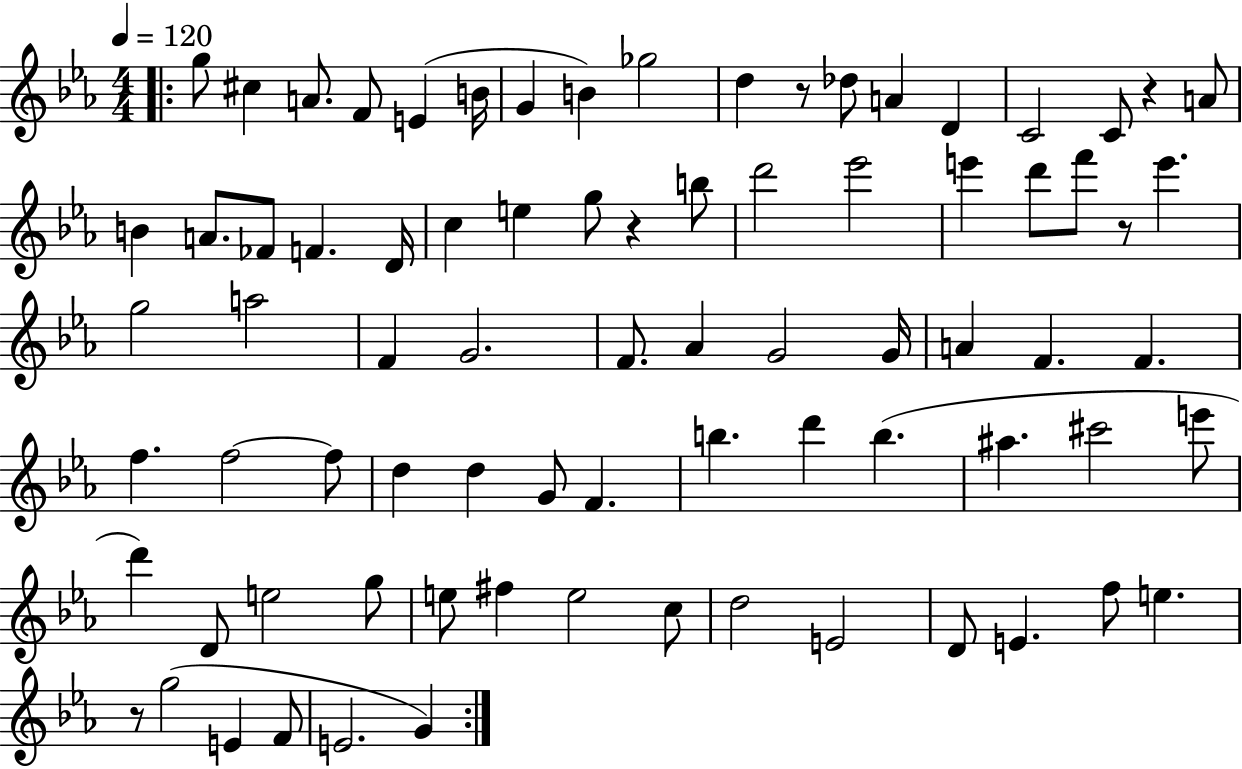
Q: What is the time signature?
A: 4/4